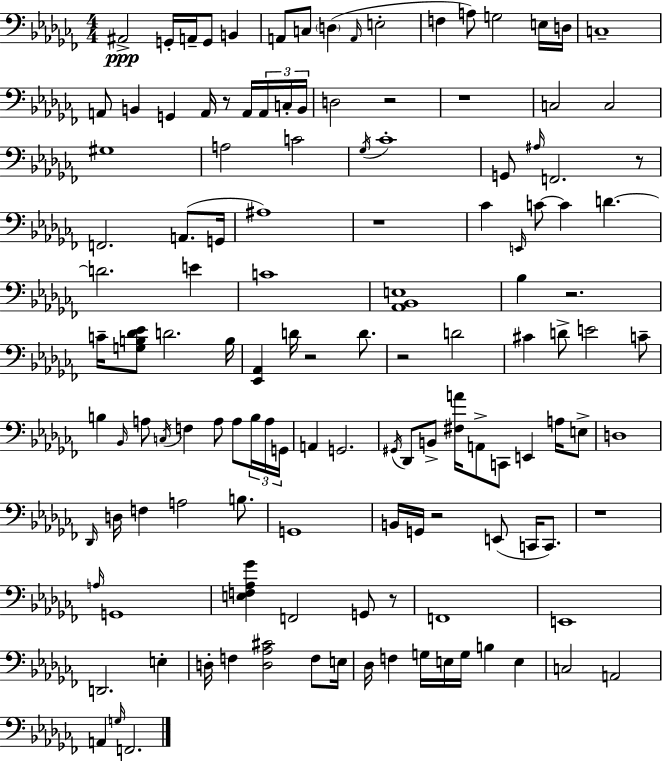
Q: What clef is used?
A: bass